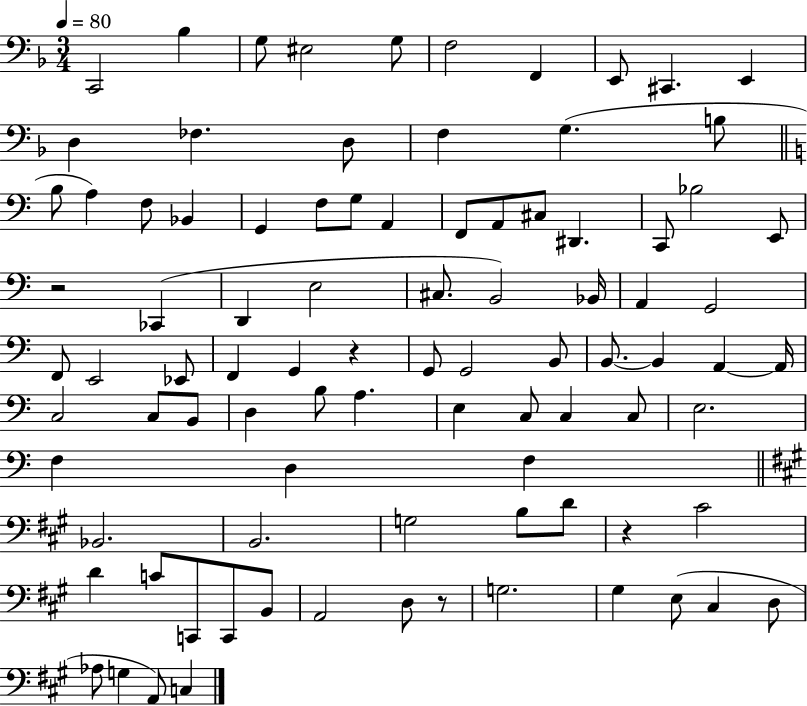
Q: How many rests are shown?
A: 4